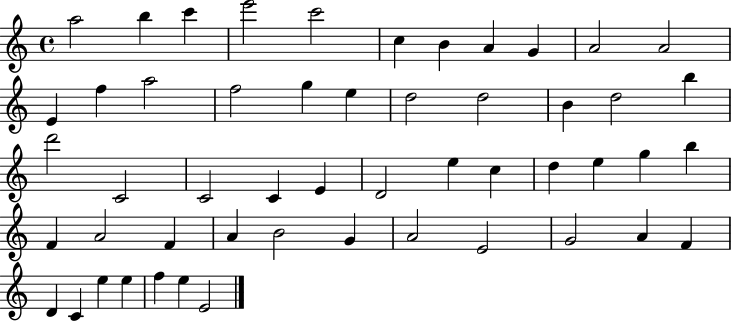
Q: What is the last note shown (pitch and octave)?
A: E4